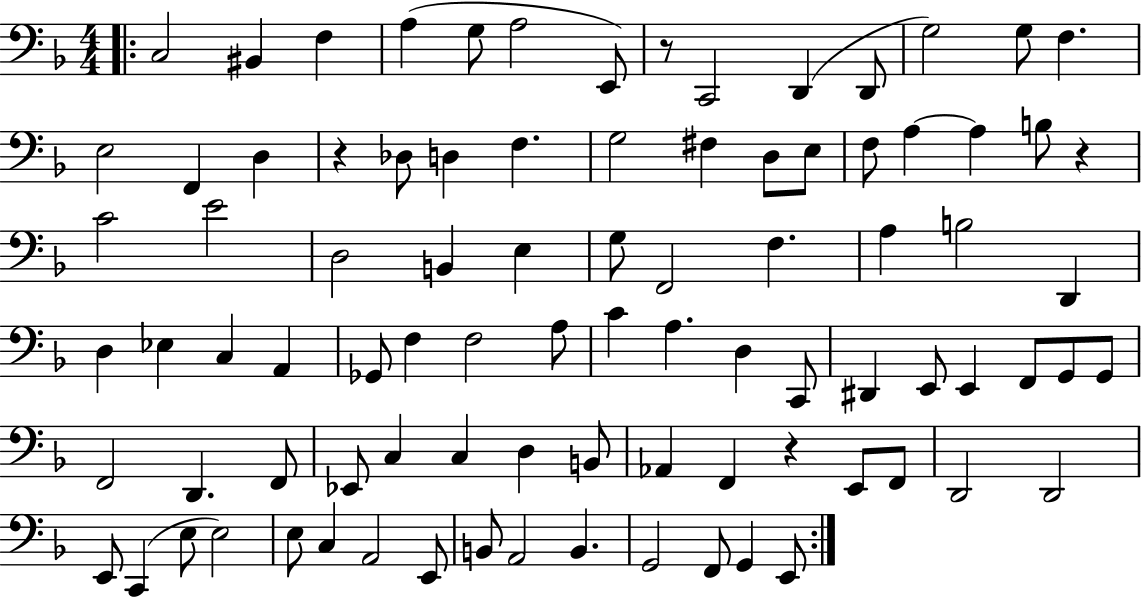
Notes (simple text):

C3/h B#2/q F3/q A3/q G3/e A3/h E2/e R/e C2/h D2/q D2/e G3/h G3/e F3/q. E3/h F2/q D3/q R/q Db3/e D3/q F3/q. G3/h F#3/q D3/e E3/e F3/e A3/q A3/q B3/e R/q C4/h E4/h D3/h B2/q E3/q G3/e F2/h F3/q. A3/q B3/h D2/q D3/q Eb3/q C3/q A2/q Gb2/e F3/q F3/h A3/e C4/q A3/q. D3/q C2/e D#2/q E2/e E2/q F2/e G2/e G2/e F2/h D2/q. F2/e Eb2/e C3/q C3/q D3/q B2/e Ab2/q F2/q R/q E2/e F2/e D2/h D2/h E2/e C2/q E3/e E3/h E3/e C3/q A2/h E2/e B2/e A2/h B2/q. G2/h F2/e G2/q E2/e